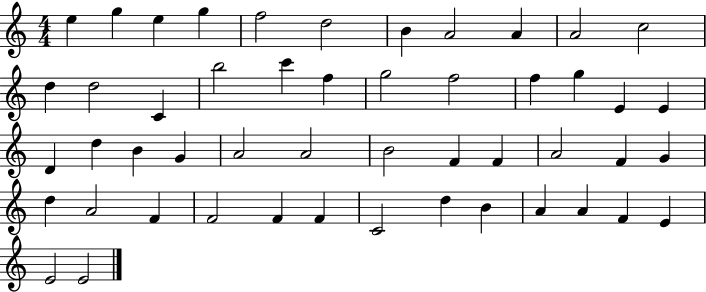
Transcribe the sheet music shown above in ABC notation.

X:1
T:
M:4/4
L:1/8
K:C
e2 g2 e2 g2 | f4 d4 | B2 A4 A2 | A4 c4 |
d2 d4 C2 | b4 c'2 f2 | g4 f4 | f2 g2 E2 E2 |
D2 d2 B2 G2 | A4 A4 | B4 F2 F2 | A4 F2 G2 |
d2 A4 F2 | F4 F2 F2 | C4 d2 B2 | A2 A2 F2 E2 |
E4 E4 |]